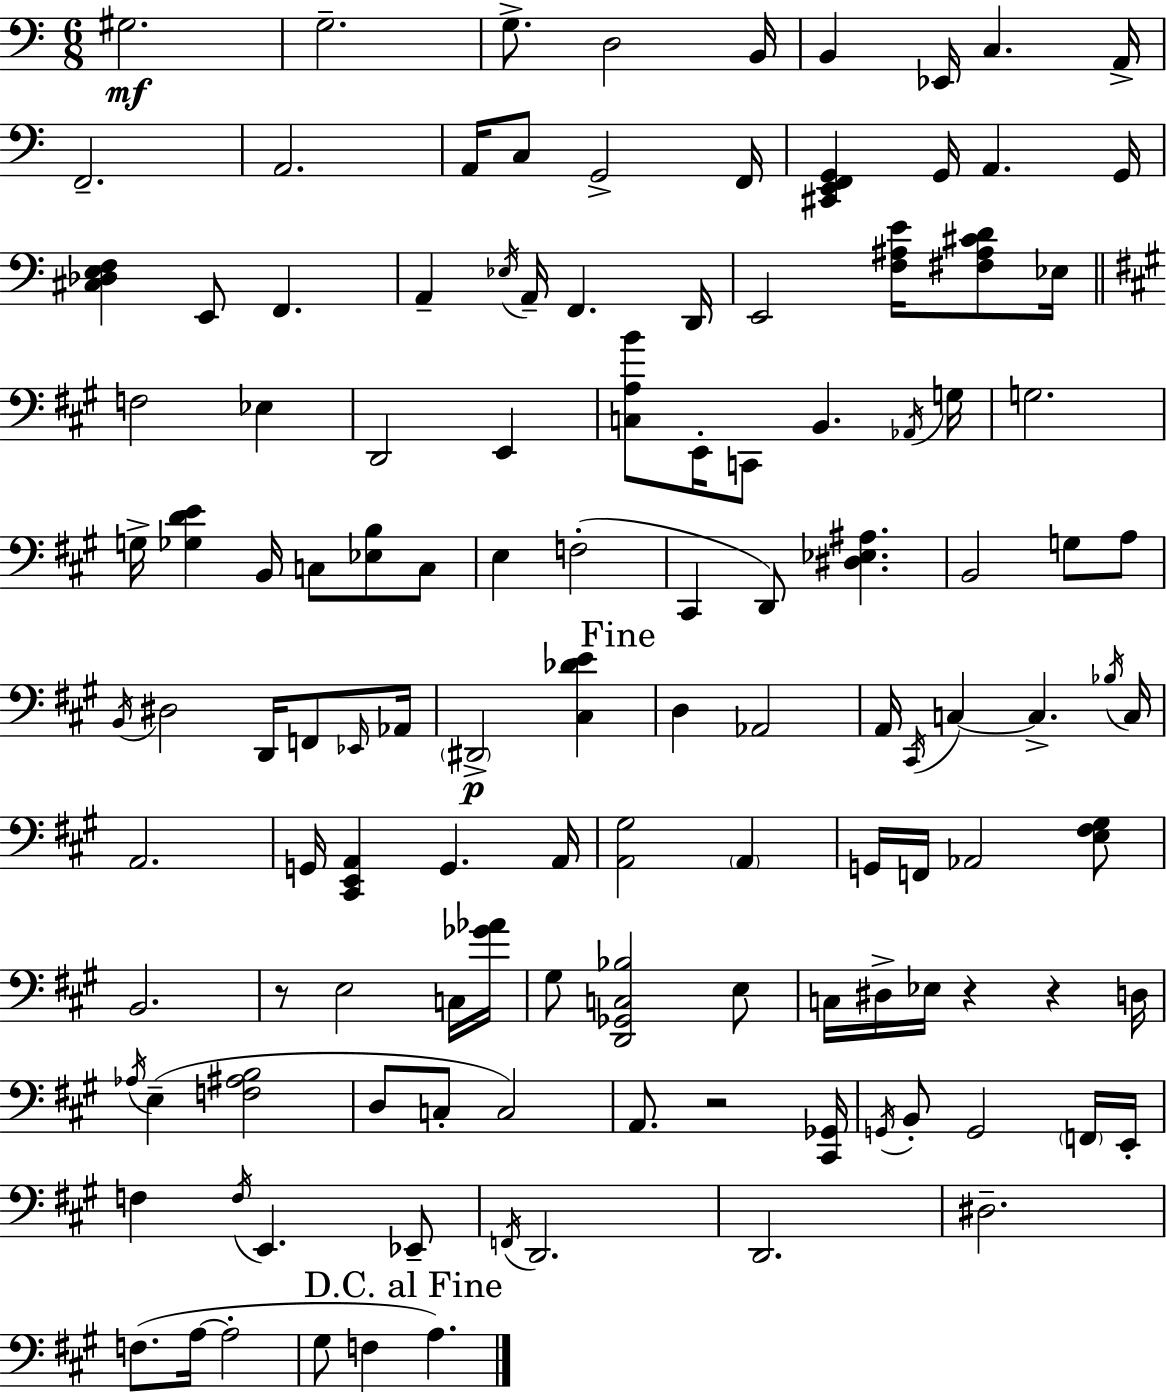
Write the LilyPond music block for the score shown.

{
  \clef bass
  \numericTimeSignature
  \time 6/8
  \key c \major
  gis2.\mf | g2.-- | g8.-> d2 b,16 | b,4 ees,16 c4. a,16-> | \break f,2.-- | a,2. | a,16 c8 g,2-> f,16 | <cis, e, f, g,>4 g,16 a,4. g,16 | \break <cis des e f>4 e,8 f,4. | a,4-- \acciaccatura { ees16 } a,16-- f,4. d,16 | e,2 <f ais e'>16 <fis ais cis' d'>8 ees16 | \bar "||" \break \key a \major f2 ees4 | d,2 e,4 | <c a b'>8 e,16-. c,8 b,4. \acciaccatura { aes,16 } g16 | g2. | \break g16-> <ges d' e'>4 b,16 c8 <ees b>8 c8 | e4 f2-.( | cis,4 d,8) <dis ees ais>4. | b,2 g8 a8 | \break \acciaccatura { b,16 } dis2 d,16 f,8 \grace { ees,16 } aes,16 | \parenthesize dis,2->\p <cis des' e'>4 | \once \override Score.RehearsalMark.break-visibility = #begin-of-line-invisible \once \override Score.RehearsalMark.self-alignment-X = #RIGHT \mark "Fine" d4 aes,2 | a,16 \acciaccatura { cis,16 } c4~ c4.-> \acciaccatura { bes16 } c16 | \break a,2. | g,16 <cis, e, a,>4 g,4. a,16 | <a, gis>2 \parenthesize a,4 | g,16 f,16 aes,2 <e fis gis>8 | \break b,2. | r8 e2 c16 <ges' aes'>16 | gis8 <d, ges, c bes>2 e8 | c16 dis16-> ees16 r4 r4 d16 | \break \acciaccatura { aes16 } e4--( <f ais b>2 | d8 c8-. c2) | a,8. r2 <cis, ges,>16 | \acciaccatura { g,16 } b,8-. g,2 \parenthesize f,16 e,16-. | \break f4 \acciaccatura { f16 } e,4. ees,8-- | \acciaccatura { f,16 } d,2. | d,2. | dis2.-- | \break f8.( a16~ a2-. | gis8 f4 a4.) | \once \override Score.RehearsalMark.break-visibility = #begin-of-line-invisible \once \override Score.RehearsalMark.self-alignment-X = #RIGHT \mark "D.C. al Fine" \bar "|."
}